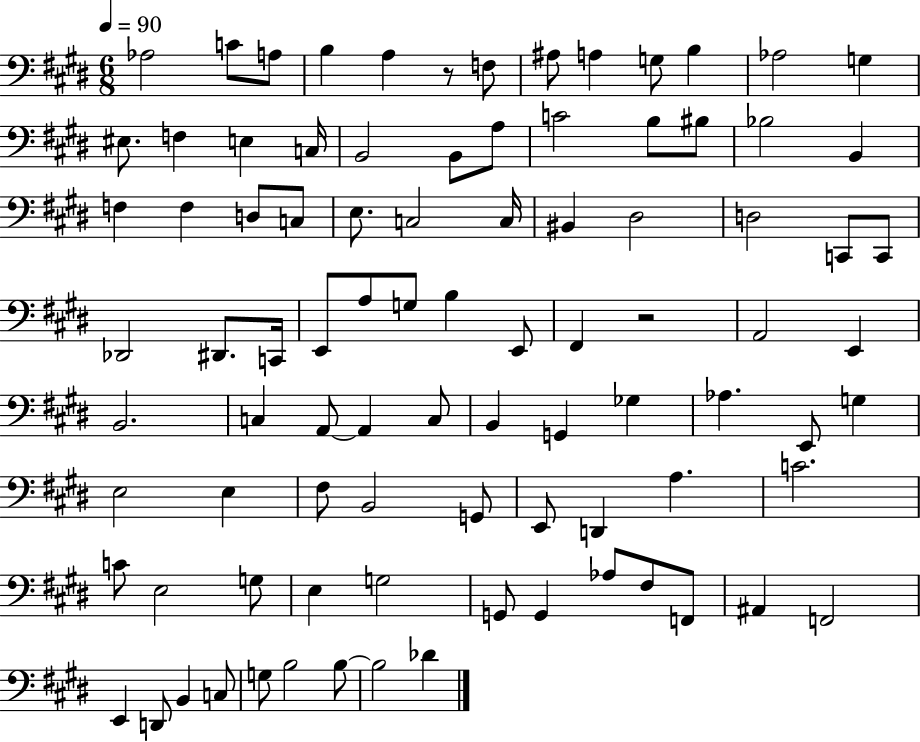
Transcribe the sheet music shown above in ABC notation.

X:1
T:
M:6/8
L:1/8
Q:1/4=90
K:E clef=bass
_A,4 =C =A, | B,2 A,2 z =F, | ^A, =A,2 =G, B,2 | _A,4 =G,2 |
^E,3/2 =F,2 =E,2 =C,/2 | B,,4 B,, A, | =C4 B, ^B, | _B,4 =B,,2 |
=F,2 =F,2 =D, =C, | E,3/2 =C,4 =C,/2 | ^B,,2 D,4 | =D,4 =C,, =C,, |
_D,,4 ^D,,3/2 =C,,/2 | E,, A, =G, B,2 E,, | F,,2 z4 | A,,4 E,,2 |
B,,6 | =C,2 A,,- A,,2 =C, | B,,2 =G,,2 _G,2 | _A,3 E,, =G,2 |
E,4 E,2 | F, B,,4 =G,, | E,, =D,,2 A,3 | =C6 |
=C E,4 =G, | E,2 =G,4 | =G,, =G,,2 _A, F, =F,, | ^A,,2 =F,,4 |
E,,2 =D,, B,,2 =C, | =G, B,4 B,- | B,4 _D2 |]